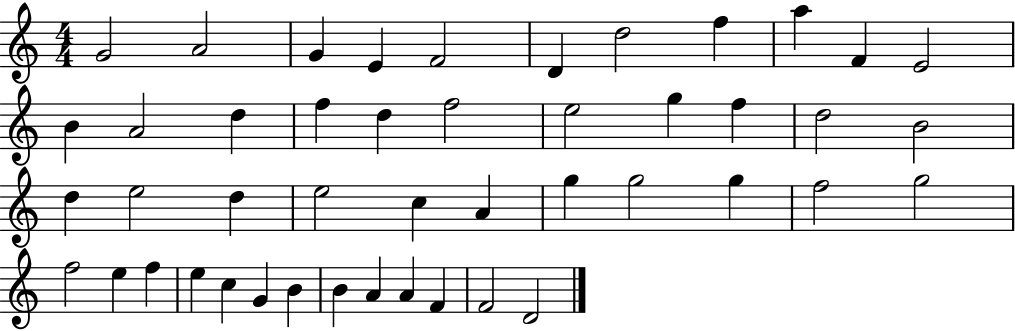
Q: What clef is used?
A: treble